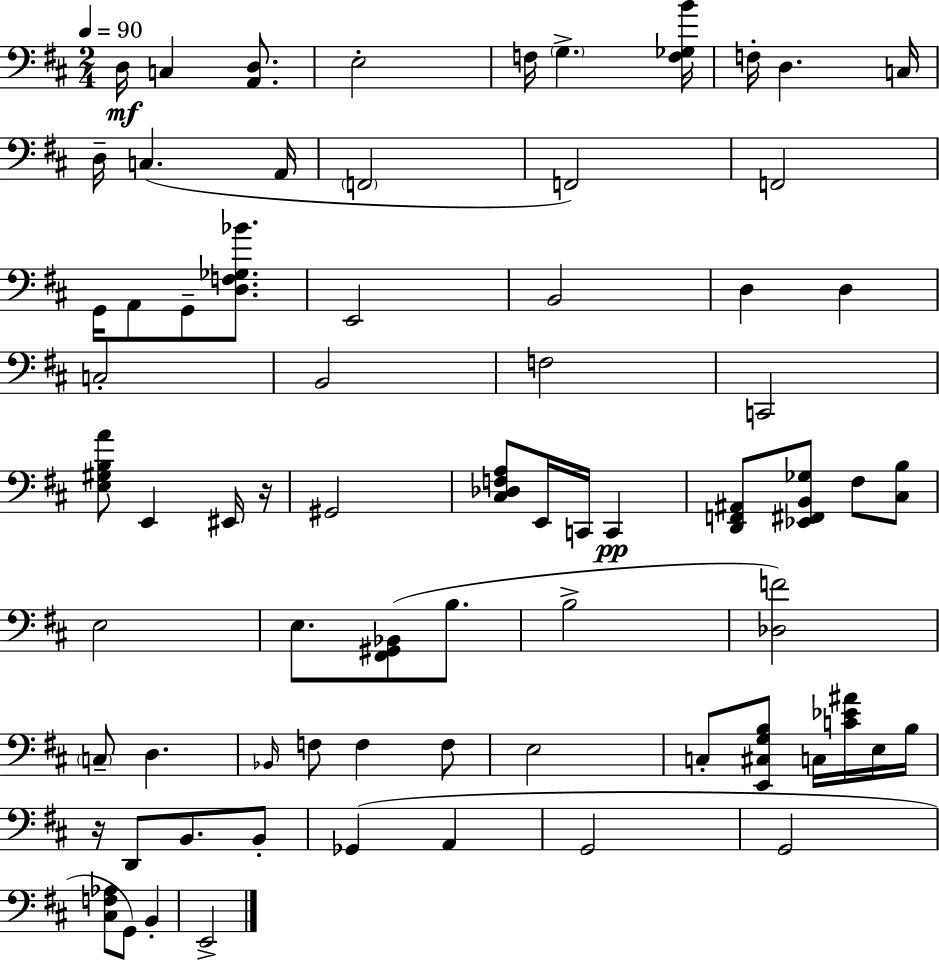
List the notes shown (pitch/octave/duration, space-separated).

D3/s C3/q [A2,D3]/e. E3/h F3/s G3/q. [F3,Gb3,B4]/s F3/s D3/q. C3/s D3/s C3/q. A2/s F2/h F2/h F2/h G2/s A2/e G2/e [D3,F3,Gb3,Bb4]/e. E2/h B2/h D3/q D3/q C3/h B2/h F3/h C2/h [E3,G#3,B3,A4]/e E2/q E#2/s R/s G#2/h [C#3,Db3,F3,A3]/e E2/s C2/s C2/q [D2,F2,A#2]/e [Eb2,F#2,B2,Gb3]/e F#3/e [C#3,B3]/e E3/h E3/e. [F#2,G#2,Bb2]/e B3/e. B3/h [Db3,F4]/h C3/e D3/q. {Bb2/s} F3/e F3/q F3/e E3/h C3/e [E2,C#3,G3,B3]/e C3/s [C4,Eb4,A#4]/s E3/s B3/s R/s D2/e B2/e. B2/e Gb2/q A2/q G2/h G2/h [C#3,F3,Ab3]/e G2/e B2/q E2/h